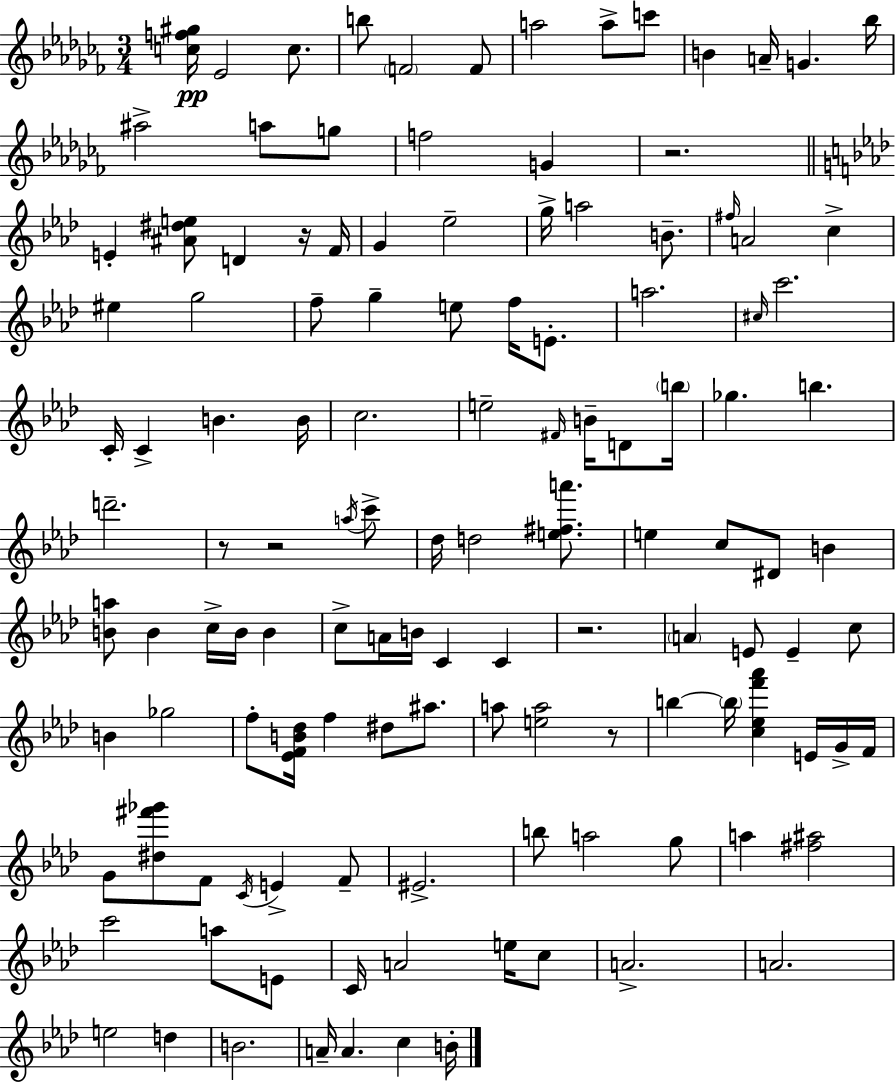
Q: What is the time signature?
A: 3/4